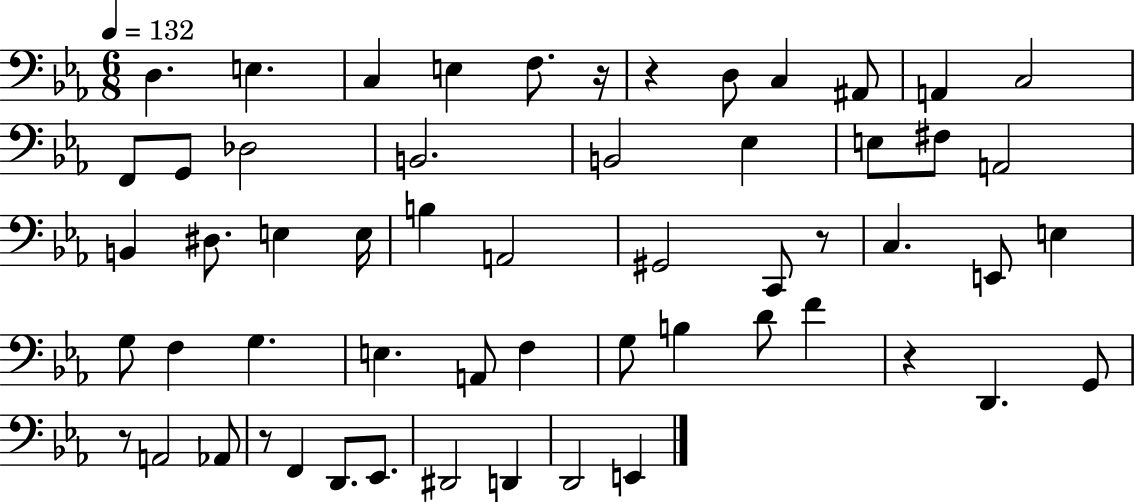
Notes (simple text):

D3/q. E3/q. C3/q E3/q F3/e. R/s R/q D3/e C3/q A#2/e A2/q C3/h F2/e G2/e Db3/h B2/h. B2/h Eb3/q E3/e F#3/e A2/h B2/q D#3/e. E3/q E3/s B3/q A2/h G#2/h C2/e R/e C3/q. E2/e E3/q G3/e F3/q G3/q. E3/q. A2/e F3/q G3/e B3/q D4/e F4/q R/q D2/q. G2/e R/e A2/h Ab2/e R/e F2/q D2/e. Eb2/e. D#2/h D2/q D2/h E2/q